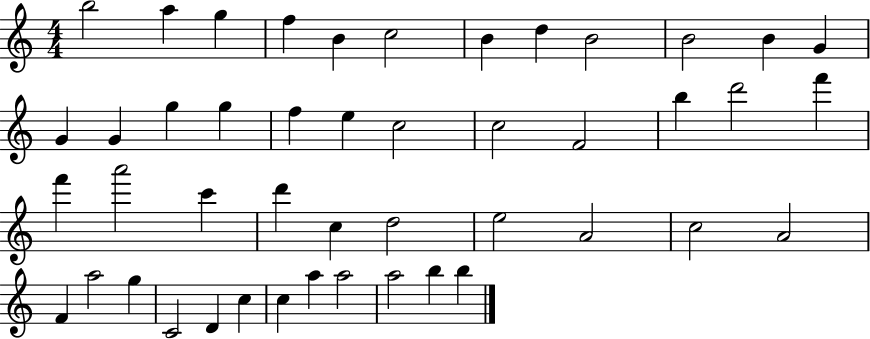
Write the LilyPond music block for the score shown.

{
  \clef treble
  \numericTimeSignature
  \time 4/4
  \key c \major
  b''2 a''4 g''4 | f''4 b'4 c''2 | b'4 d''4 b'2 | b'2 b'4 g'4 | \break g'4 g'4 g''4 g''4 | f''4 e''4 c''2 | c''2 f'2 | b''4 d'''2 f'''4 | \break f'''4 a'''2 c'''4 | d'''4 c''4 d''2 | e''2 a'2 | c''2 a'2 | \break f'4 a''2 g''4 | c'2 d'4 c''4 | c''4 a''4 a''2 | a''2 b''4 b''4 | \break \bar "|."
}